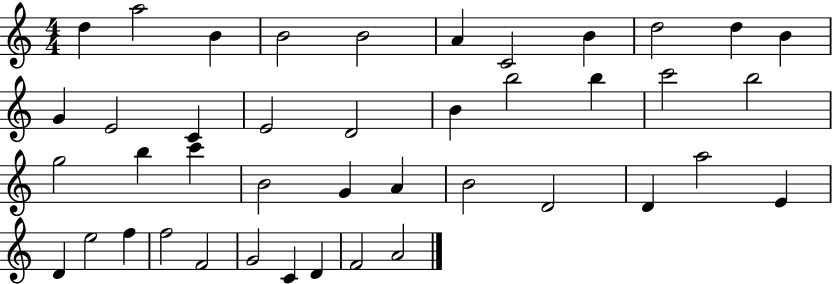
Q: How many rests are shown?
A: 0